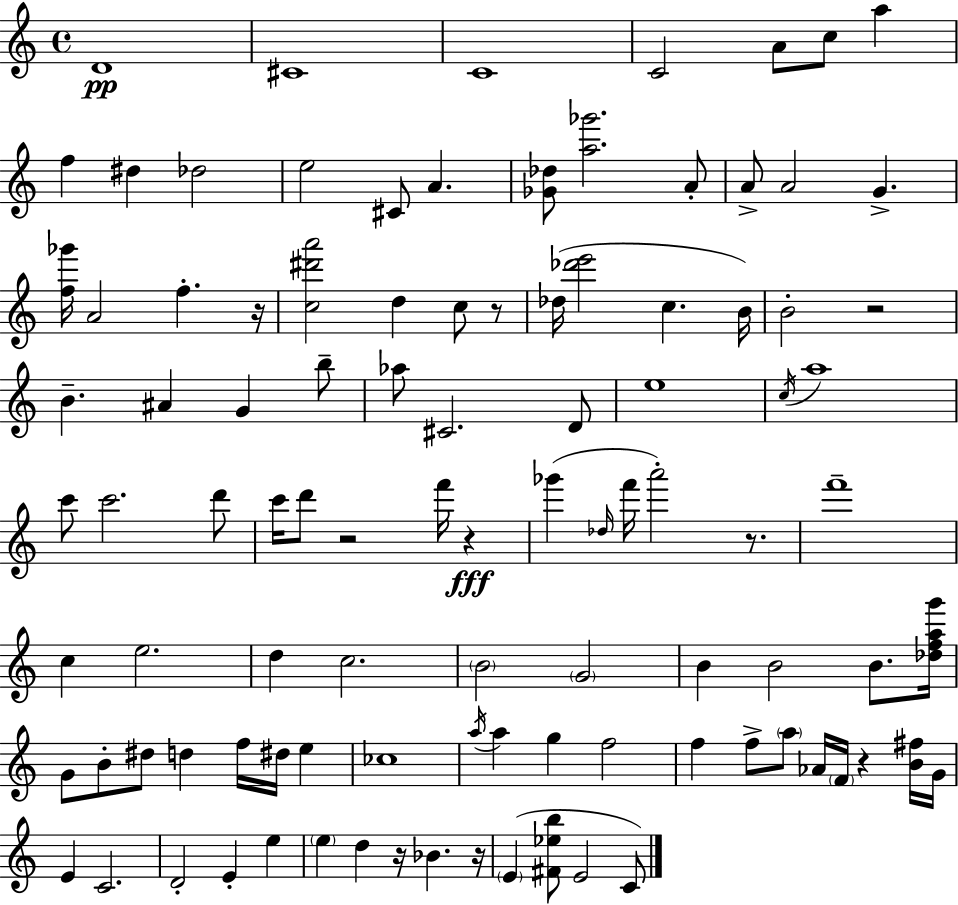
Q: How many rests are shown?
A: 9